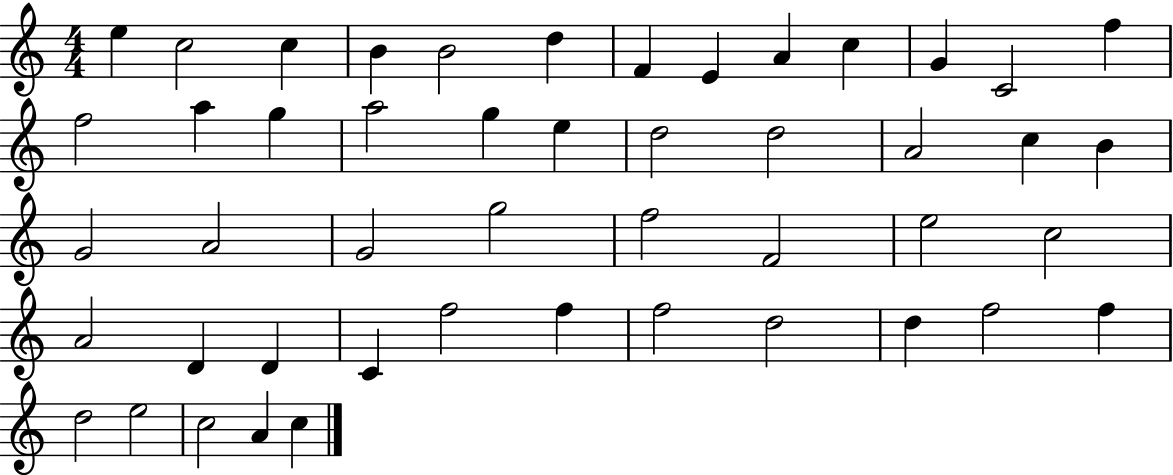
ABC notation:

X:1
T:
M:4/4
L:1/8
K:C
e2 c4 c2 | B2 B4 d2 | F2 E2 A2 c2 | G2 C4 f2 |
f4 a2 g2 | a4 g2 e2 | d4 d4 | A4 c2 B2 |
G4 A4 | G4 g4 | f4 F4 | e4 c4 |
A4 D2 D2 | C2 f4 f2 | f4 d4 | d2 f4 f2 |
d4 e4 | c4 A2 c2 |]